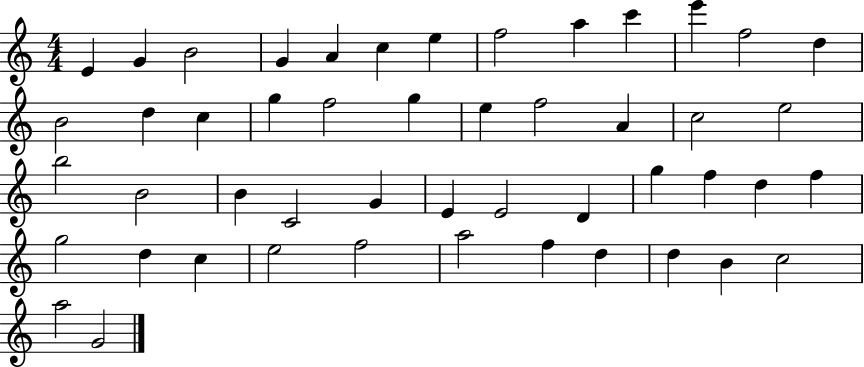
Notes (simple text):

E4/q G4/q B4/h G4/q A4/q C5/q E5/q F5/h A5/q C6/q E6/q F5/h D5/q B4/h D5/q C5/q G5/q F5/h G5/q E5/q F5/h A4/q C5/h E5/h B5/h B4/h B4/q C4/h G4/q E4/q E4/h D4/q G5/q F5/q D5/q F5/q G5/h D5/q C5/q E5/h F5/h A5/h F5/q D5/q D5/q B4/q C5/h A5/h G4/h